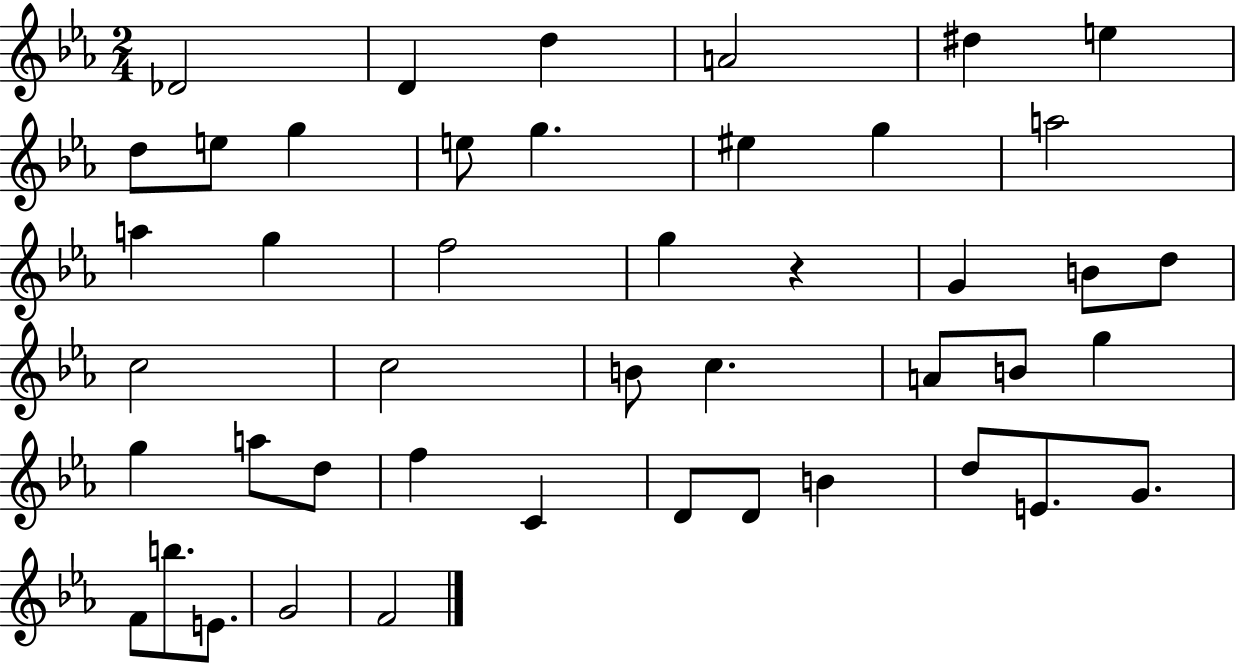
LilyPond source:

{
  \clef treble
  \numericTimeSignature
  \time 2/4
  \key ees \major
  des'2 | d'4 d''4 | a'2 | dis''4 e''4 | \break d''8 e''8 g''4 | e''8 g''4. | eis''4 g''4 | a''2 | \break a''4 g''4 | f''2 | g''4 r4 | g'4 b'8 d''8 | \break c''2 | c''2 | b'8 c''4. | a'8 b'8 g''4 | \break g''4 a''8 d''8 | f''4 c'4 | d'8 d'8 b'4 | d''8 e'8. g'8. | \break f'8 b''8. e'8. | g'2 | f'2 | \bar "|."
}